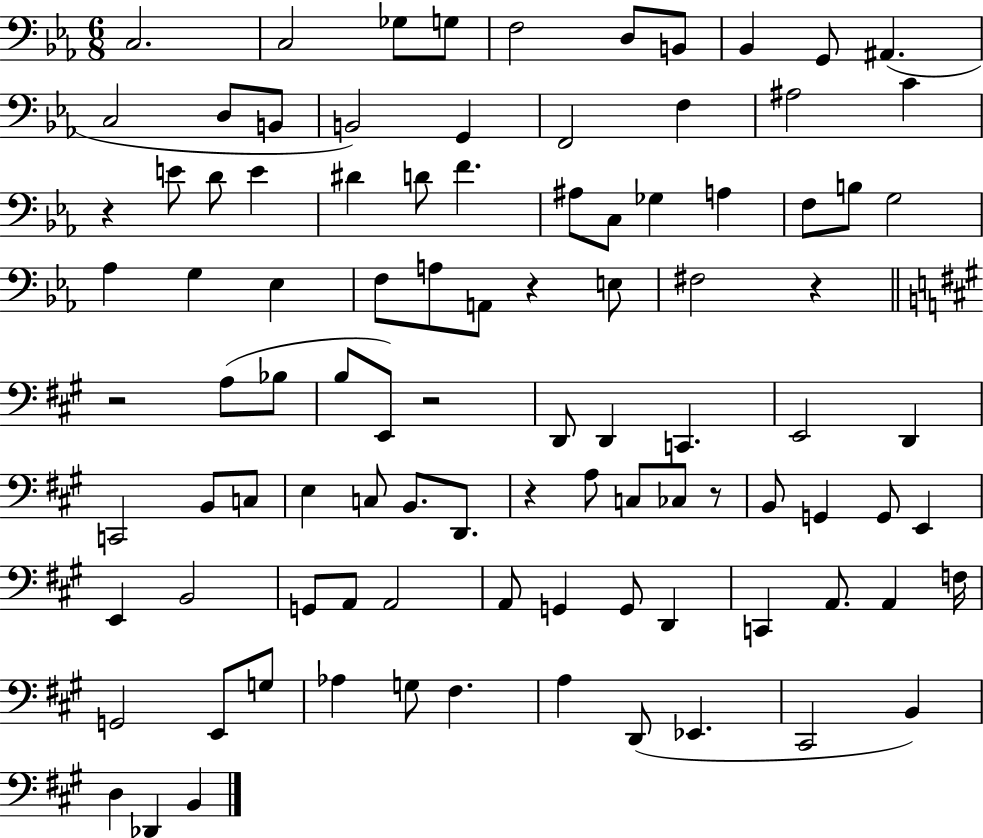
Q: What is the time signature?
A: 6/8